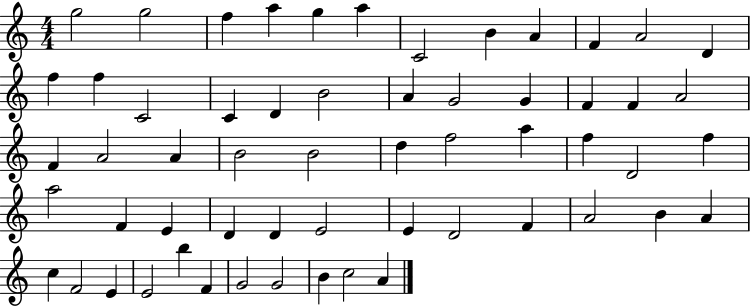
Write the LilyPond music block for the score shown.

{
  \clef treble
  \numericTimeSignature
  \time 4/4
  \key c \major
  g''2 g''2 | f''4 a''4 g''4 a''4 | c'2 b'4 a'4 | f'4 a'2 d'4 | \break f''4 f''4 c'2 | c'4 d'4 b'2 | a'4 g'2 g'4 | f'4 f'4 a'2 | \break f'4 a'2 a'4 | b'2 b'2 | d''4 f''2 a''4 | f''4 d'2 f''4 | \break a''2 f'4 e'4 | d'4 d'4 e'2 | e'4 d'2 f'4 | a'2 b'4 a'4 | \break c''4 f'2 e'4 | e'2 b''4 f'4 | g'2 g'2 | b'4 c''2 a'4 | \break \bar "|."
}